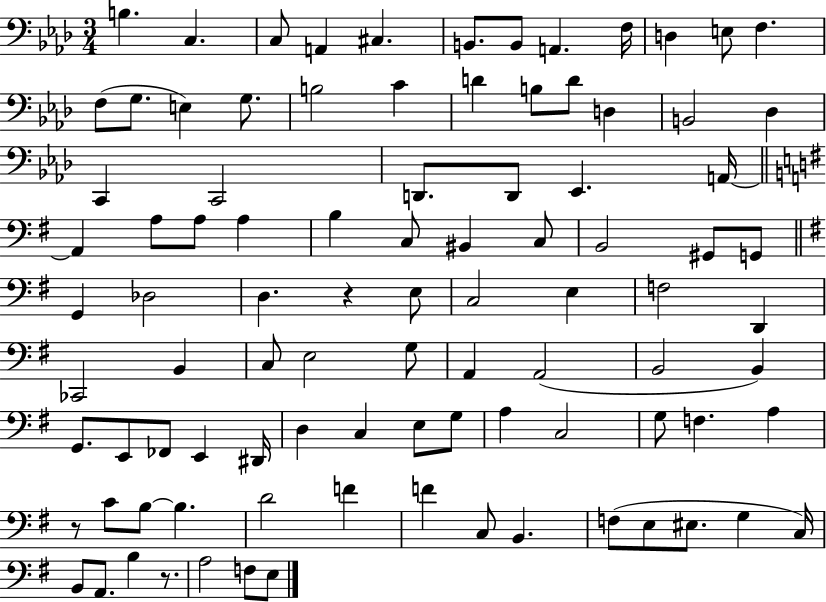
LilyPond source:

{
  \clef bass
  \numericTimeSignature
  \time 3/4
  \key aes \major
  b4. c4. | c8 a,4 cis4. | b,8. b,8 a,4. f16 | d4 e8 f4. | \break f8( g8. e4) g8. | b2 c'4 | d'4 b8 d'8 d4 | b,2 des4 | \break c,4 c,2 | d,8. d,8 ees,4. a,16~ | \bar "||" \break \key e \minor a,4 a8 a8 a4 | b4 c8 bis,4 c8 | b,2 gis,8 g,8 | \bar "||" \break \key g \major g,4 des2 | d4. r4 e8 | c2 e4 | f2 d,4 | \break ces,2 b,4 | c8 e2 g8 | a,4 a,2( | b,2 b,4) | \break g,8. e,8 fes,8 e,4 dis,16 | d4 c4 e8 g8 | a4 c2 | g8 f4. a4 | \break r8 c'8 b8~ b4. | d'2 f'4 | f'4 c8 b,4. | f8( e8 eis8. g4 c16) | \break b,8 a,8. b4 r8. | a2 f8 e8 | \bar "|."
}